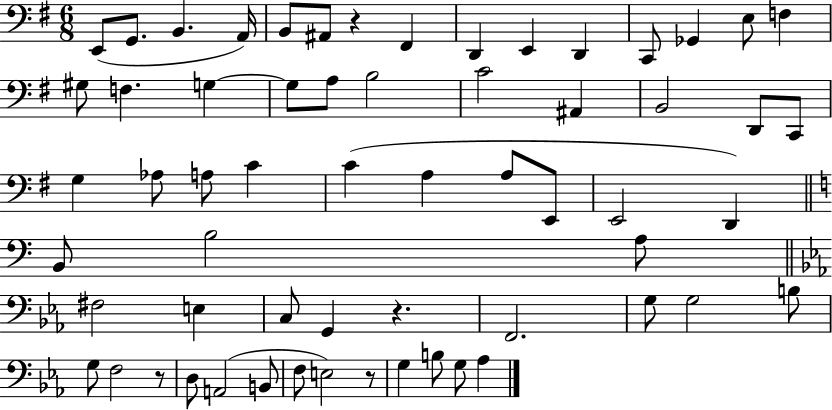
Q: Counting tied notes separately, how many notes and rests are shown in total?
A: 61